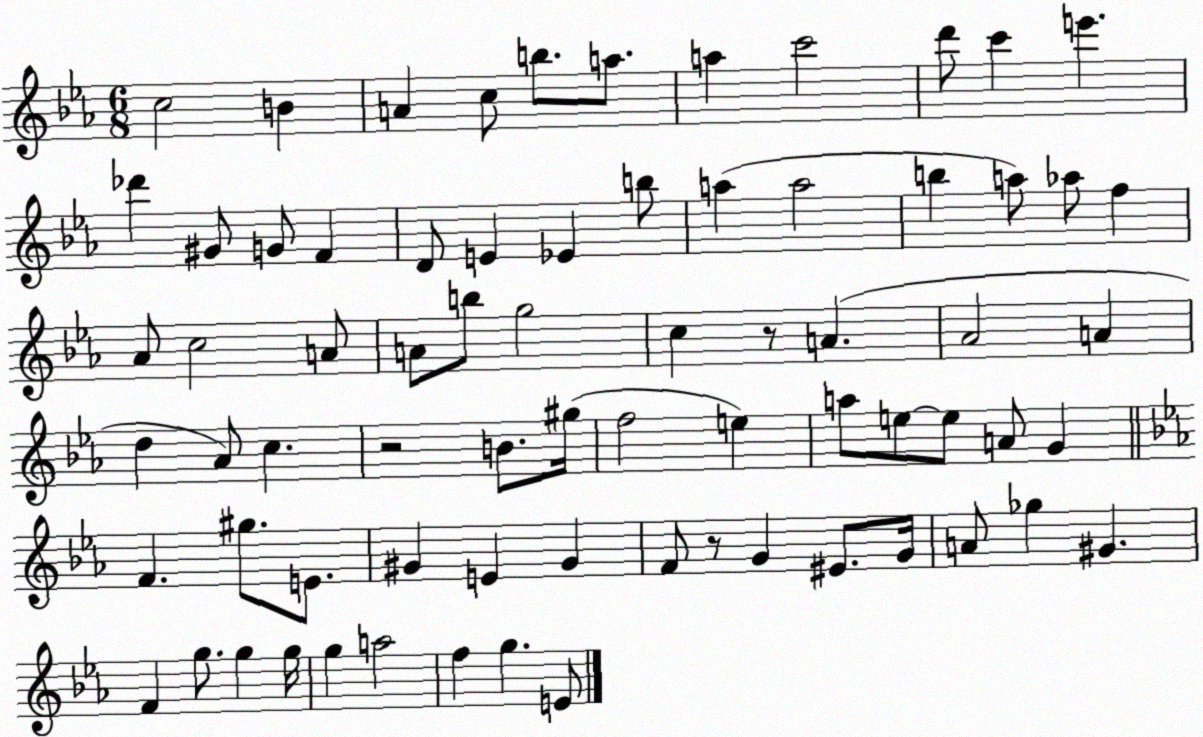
X:1
T:
M:6/8
L:1/8
K:Eb
c4 =B2 | =A2 c =b3/2 =a3/2 | =a2 c'4 | d' c'2 =e'3 |
_d'2 ^G =G F2 | D =E2 _E2 =b | (=a2 =a4 | =b2 =a) _a f2 |
A c4 =A | =A =b g4 | c2 z (=A3 | A4 =A2 |
d2 A) c3 | z4 =B3/2 (^g/2 | f4 =e2) | =a =e- =e =A G2 ||
K:Eb
F3 ^g3/2 =E3/2 | ^G2 =E2 ^G2 | F z G2 ^E3/2 G/2 | =A _g2 ^G3 |
F2 g3/2 g2 g/2 | g2 =a4 | f2 g3 =E |]